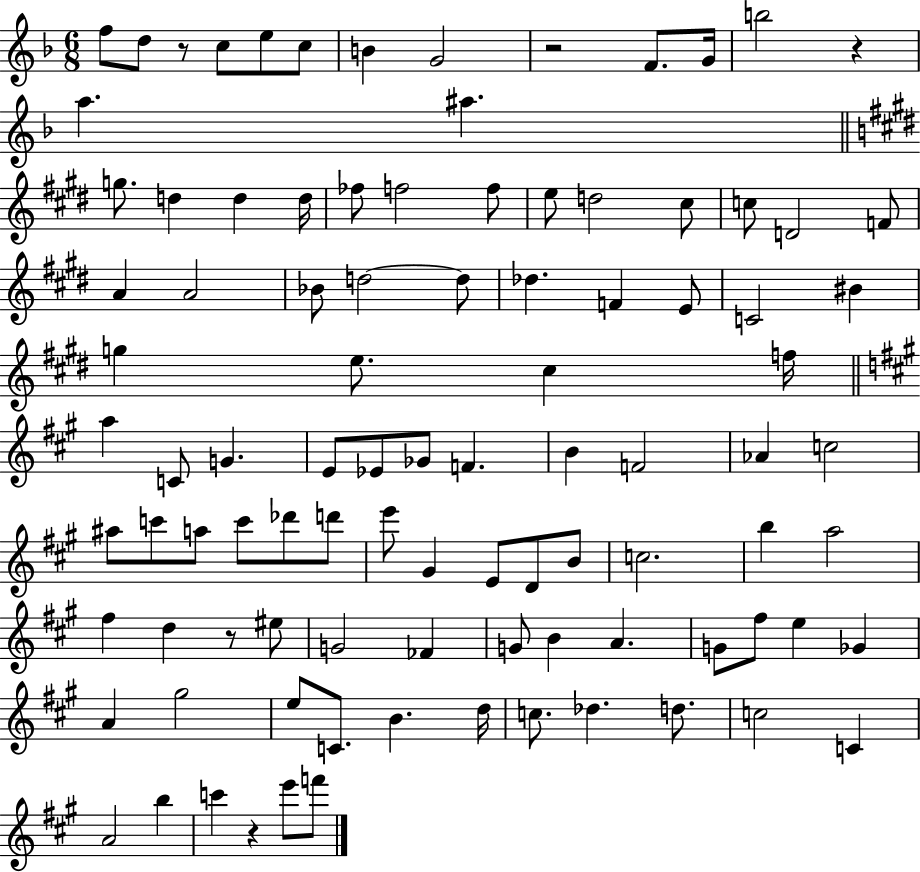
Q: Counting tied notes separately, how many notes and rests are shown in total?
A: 97